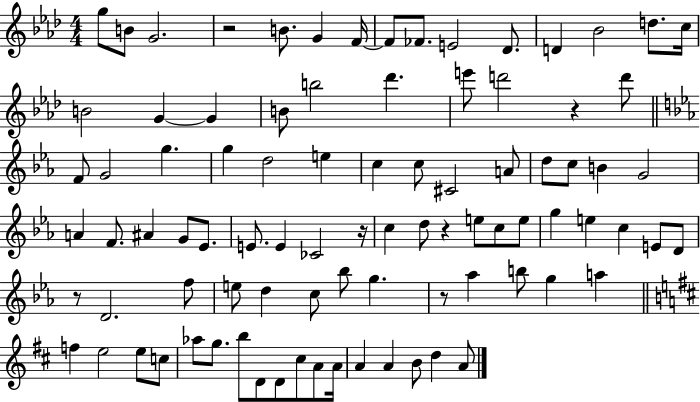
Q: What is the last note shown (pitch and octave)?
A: A4